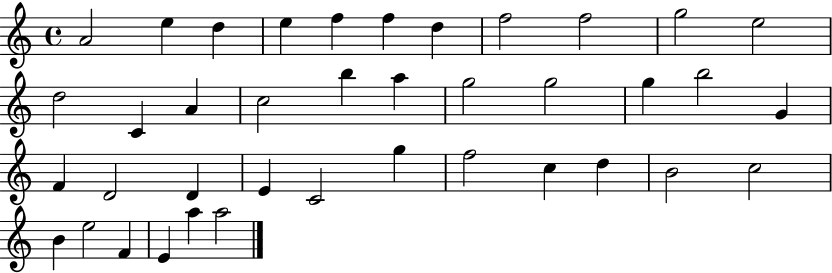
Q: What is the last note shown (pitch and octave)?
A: A5